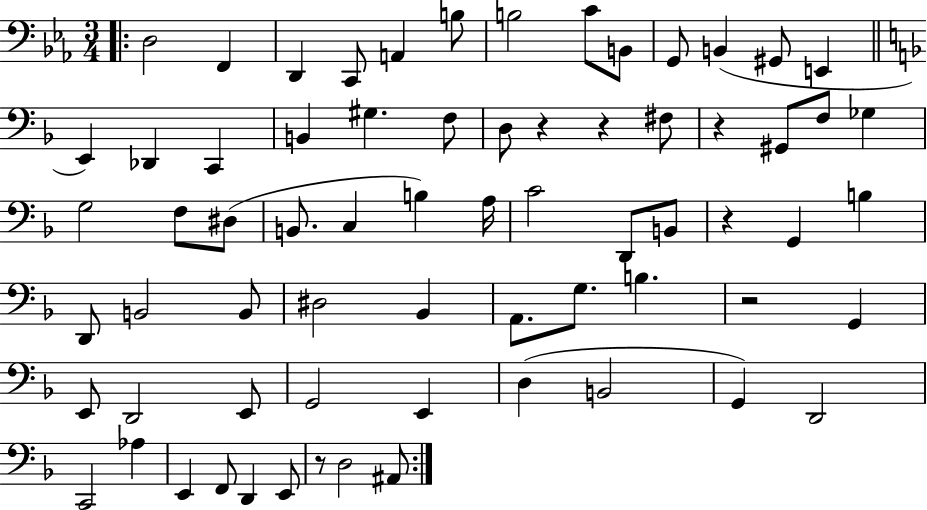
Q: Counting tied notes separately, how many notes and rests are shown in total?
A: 68